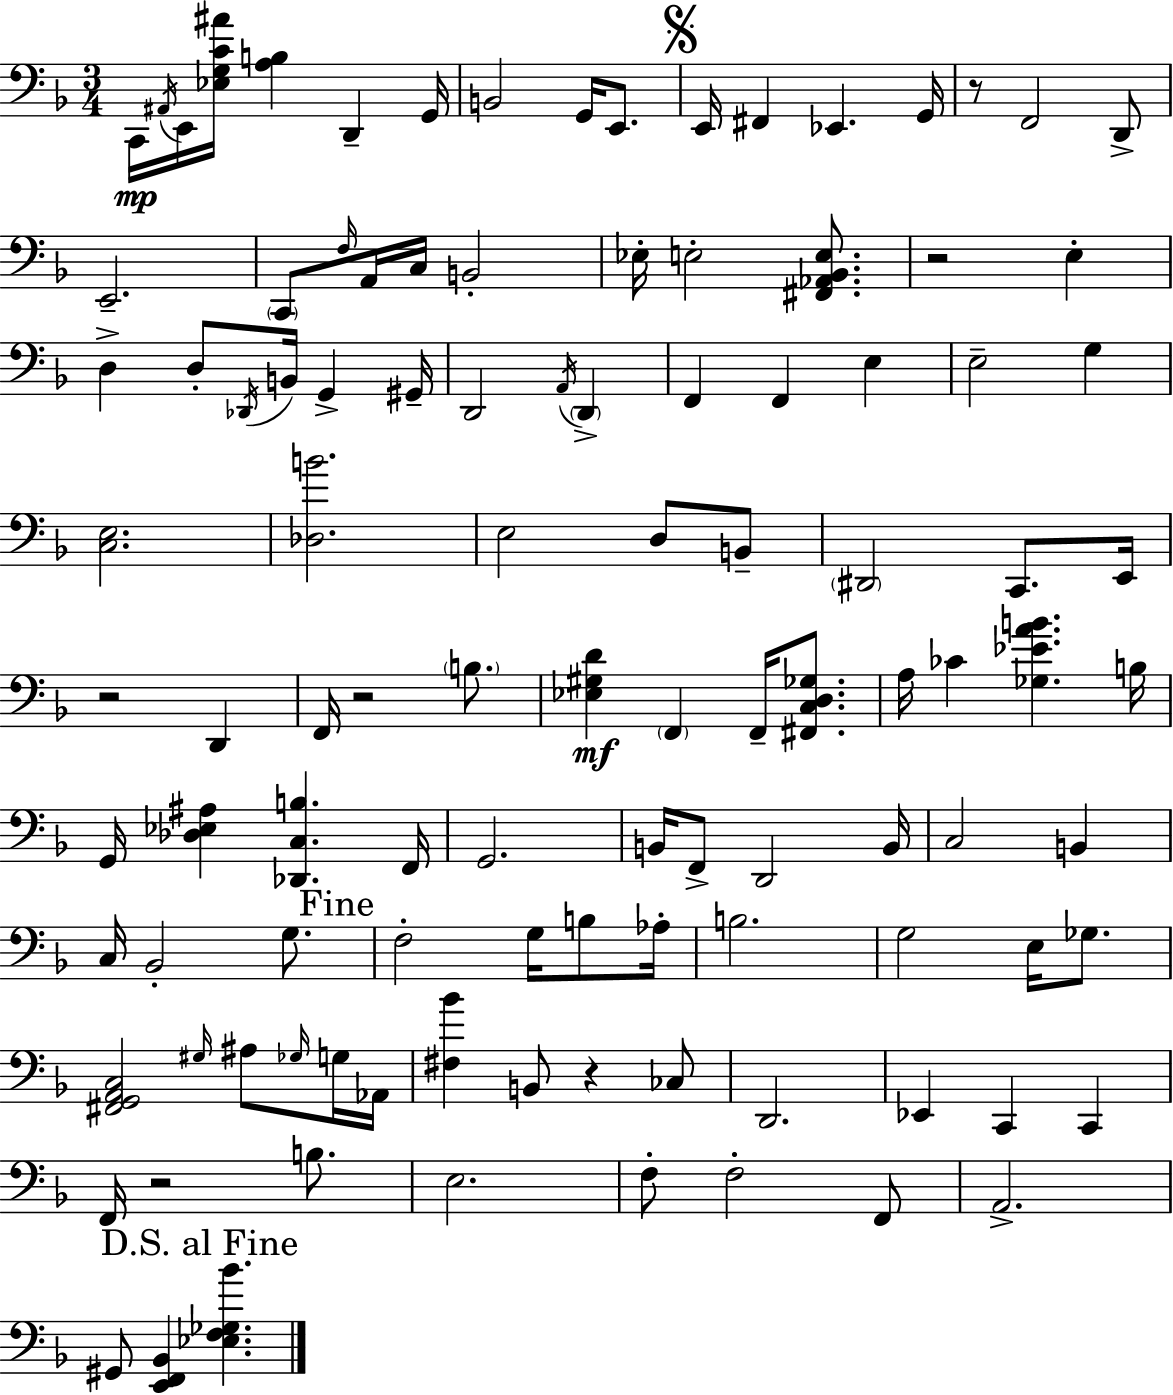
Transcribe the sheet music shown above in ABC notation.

X:1
T:
M:3/4
L:1/8
K:F clef=bass
!mp!C,,/2 {/^A,,/2} E,,/2 [_E,G,C^A]/2 [=A,=B,]2 !tenuto!D,,2 G,,/2 | =B,,4 G,,/2 E,,3/2 !segno!| E,,/2 ^F,,2 _E,,3 G,,/2 | z F,,4 !accent!D,, |
!tenuto!E,,6 | C,, {F,/2} A,,/2 C,/2 .=B,,4 | ._E,/2 .=E,4 [^F,,_A,,B,,=E,]3/2 | z4 .E,2 |
!accent!D,2 .D, {/_D,,/2} =B,,/2 !accent!G,,2 !tenuto!^G,,/2 | D,,4 {/A,,/2} !accent!D,,2 | F,,2 F,,2 E,2 | !tenuto!E,4 G,2 |
[C,E,]6 | [_D,=B]6 | E,4 D, !tenuto!=B,, | ^D,,4 C,,3/2 E,,/2 |
z4 D,,2 | F,,/2 z4 =B,3/2 | !mf![_E,^G,D]2 F,,2 !tenuto!F,,/2 [^F,,C,D,_G,]3/2 | A,/2 _C2 [_G,_EA=B]3 =B,/2 |
G,,/2 [_D,_E,^A,]2 [_D,,C,=B,]3 F,,/2 | G,,6 | =B,,/2 !accent!F,, D,,4 =B,,/2 | C,4 =B,,2 |
C,/2 .B,,4 G,3/2 "^Fine"| .F,4 G,/2 =B, ._A,/2 | =B,6 | G,4 E,/2 _G,3/2 |
[^F,,G,,A,,C,]4 {^G,/2} ^A, {_G,/2} =G,/2 _A,,/2 | [^F,B]2 =B,, z2 _C, | D,,6 | _E,,2 C,,2 C,,2 |
F,,/2 z4 =B,3/2 | E,6 | .F, .F,4 F,, | !accent!A,,6 |
^G,, [E,,F,,B,,]2 [_E,F,_G,B]3 "^D.S. al Fine"|]